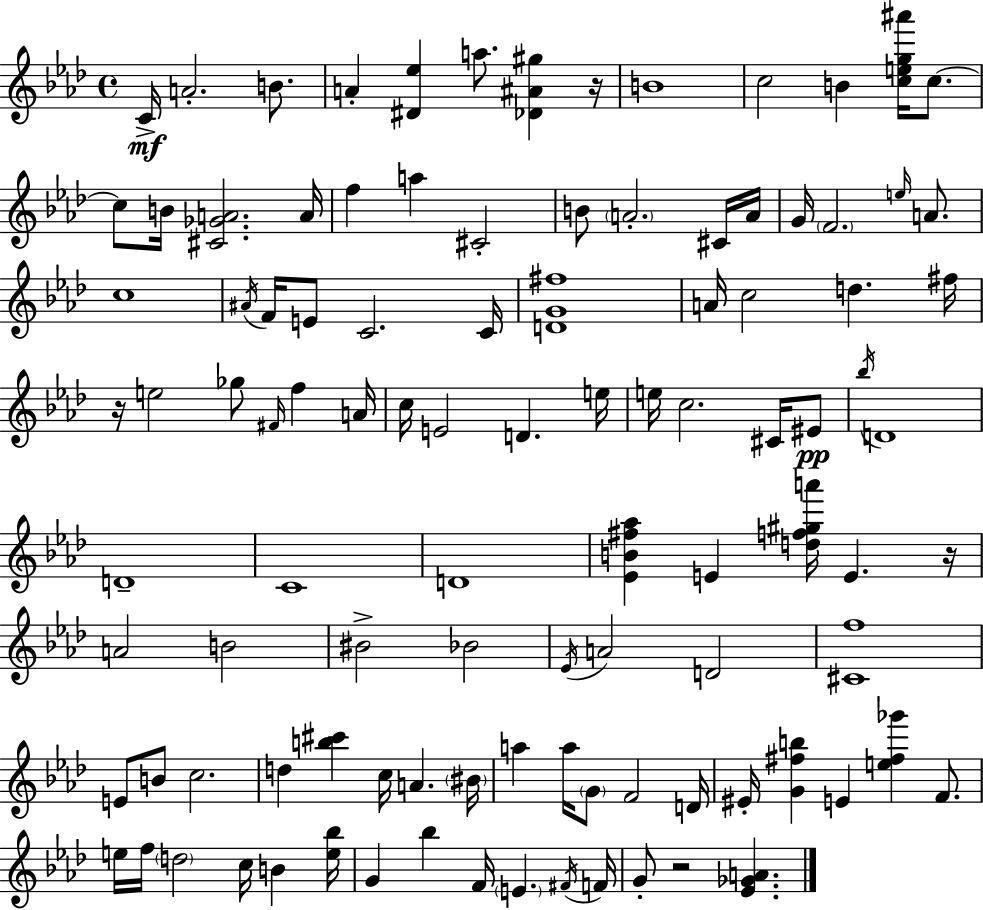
C4/s A4/h. B4/e. A4/q [D#4,Eb5]/q A5/e. [Db4,A#4,G#5]/q R/s B4/w C5/h B4/q [C5,E5,G5,A#6]/s C5/e. C5/e B4/s [C#4,Gb4,A4]/h. A4/s F5/q A5/q C#4/h B4/e A4/h. C#4/s A4/s G4/s F4/h. {E5/s} A4/e. C5/w {A#4/s} F4/s E4/e C4/h. C4/s [D4,G4,F#5]/w A4/s C5/h D5/q. F#5/s R/s E5/h Gb5/e {F#4/s} F5/q A4/s C5/s E4/h D4/q. E5/s E5/s C5/h. C#4/s E#4/e {Bb5/s} D4/w D4/w C4/w D4/w [Eb4,B4,F#5,Ab5]/q E4/q [D5,F5,G#5,A6]/s E4/q. R/s A4/h B4/h B#4/h Bb4/h {Eb4/s} A4/h D4/h [C#4,F5]/w E4/e B4/e C5/h. D5/q [B5,C#6]/q C5/s A4/q. B#4/s A5/q A5/s G4/e F4/h D4/s E#4/s [G4,F#5,B5]/q E4/q [E5,F#5,Gb6]/q F4/e. E5/s F5/s D5/h C5/s B4/q [E5,Bb5]/s G4/q Bb5/q F4/s E4/q. {F#4/s} F4/s G4/e R/h [Eb4,Gb4,A4]/q.